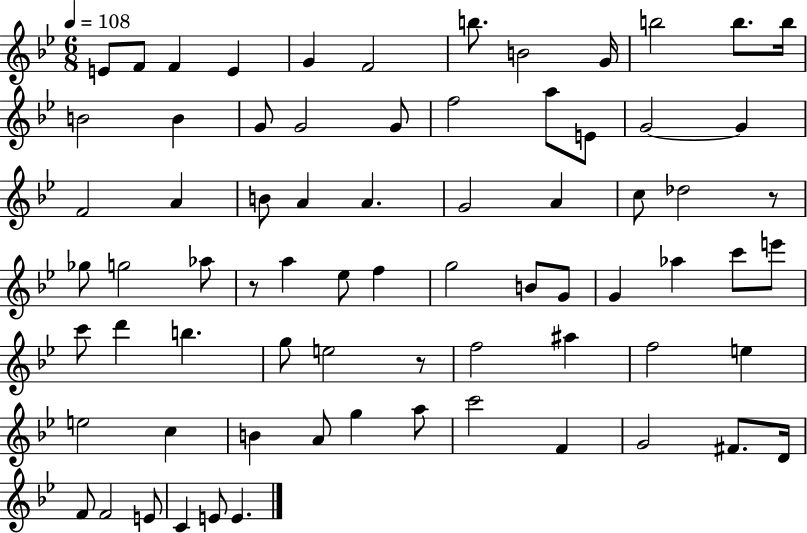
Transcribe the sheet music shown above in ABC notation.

X:1
T:
M:6/8
L:1/8
Q:1/4=108
K:Bb
=E F F2 =E2 | G2 F4 | =b3/2 =B4 G/2 | =b4 =b3/2 =b/2 |
=B4 =B2 | G G4 G | f4 a =E | G4- G2 |
F4 A2 | =B A2 A3 | G4 A2 | c _d4 z |
_g =g4 _a | z a2 e f2 | g4 =B G | G2 _a2 c' =e' |
c' d'2 =b3 | g =e4 z | f4 ^a2 | f4 =e2 |
=e4 c2 | =B2 A g2 a | c'4 F2 | G4 ^F3/2 D/2 |
F F4 =E | C2 =E =E3 |]